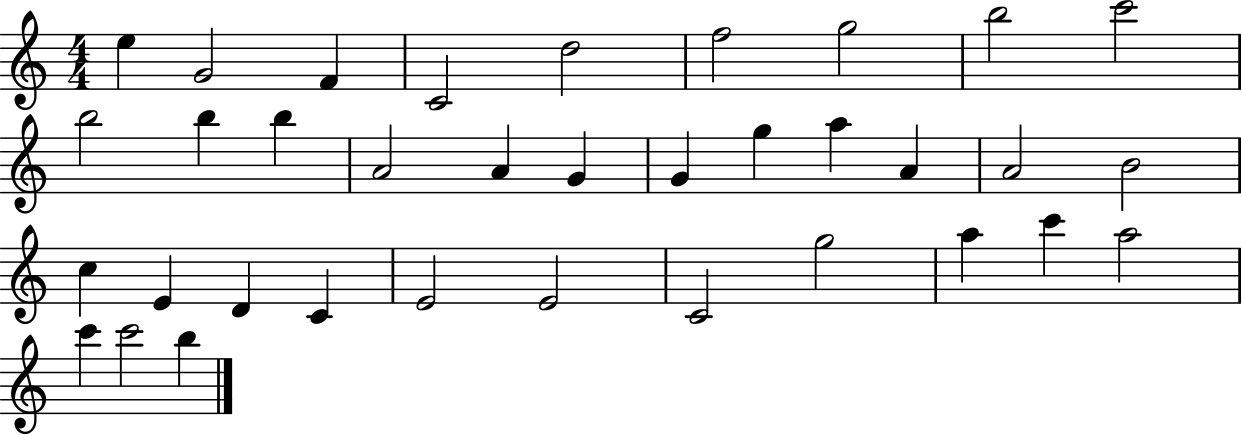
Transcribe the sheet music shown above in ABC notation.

X:1
T:
M:4/4
L:1/8
K:C
e2 G4 F2 | C4 d4 | f4 g4 | b4 c'4 |
b4 b2 b2 | A4 A2 G2 | G2 g2 a2 A2 | A4 B4 |
c2 E2 D2 C2 | E4 E4 | C4 g4 | a2 c'2 a4 |
c'2 c'4 b2 |]